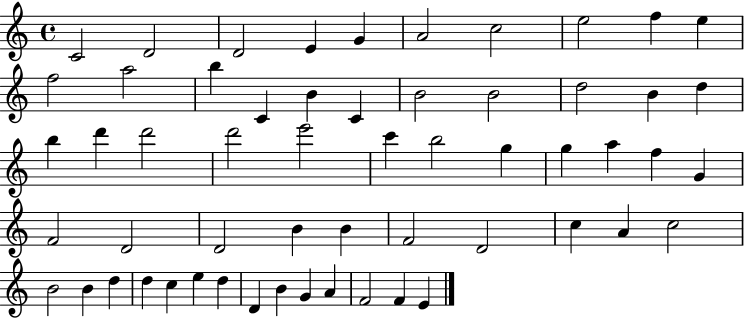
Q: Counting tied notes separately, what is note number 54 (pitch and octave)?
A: A4